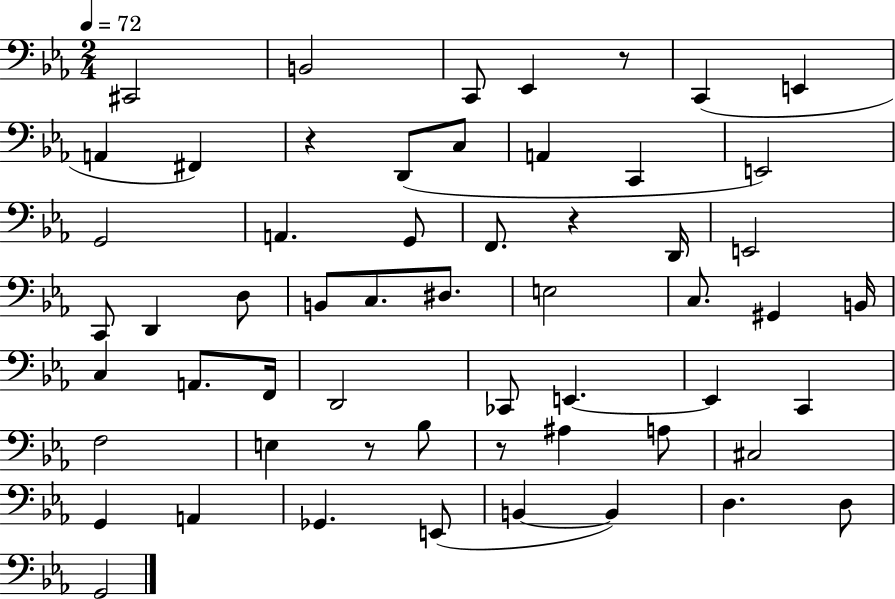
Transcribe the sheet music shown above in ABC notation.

X:1
T:
M:2/4
L:1/8
Q:1/4=72
K:Eb clef=bass
^C,,4 | =B,,4 | C,, E,,2 z | (C,,2 =E,,2 |
=A,,2 ^F,,2) | z2 (D,, C, | =A,,2 C,,2 | =E,,4) |
G,,4 | =A,,3 G,, | F,,3/2 z2 D,,/2 | =E,,4 |
C,, D,,2 D, | =B,, C,3/2 ^D,3/2 | =E,4 | C,3/2 ^G,,2 =B,,/2 |
C,2 =A,,3/2 F,,/2 | D,,4 | _C,, =E,,3- | =E,,2 C,,2 |
F,4 | =E,2 z B, | z ^A,2 =A, | ^C,4 |
G,,2 =A,,2 | _G,,3 (=E,, | =B,,2- =B,,2) | D,3 D, |
G,,4 |]